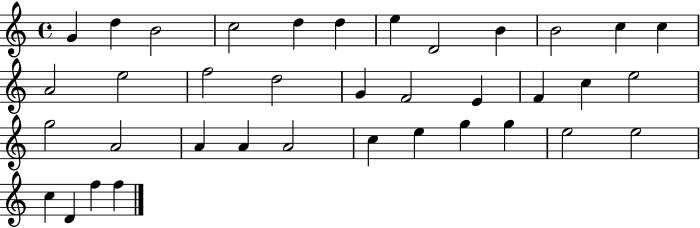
X:1
T:
M:C
L:1/8
K:C
G2 d2 B4 | c4 d2 d2 | e2 D4 B2 | B4 c2 c2 |
A4 e4 | f4 d4 | G2 F4 E2 | F2 c2 e4 |
g4 A4 | A2 A2 A4 | c2 e2 g2 g2 | e4 e4 |
c2 D2 f2 f2 |]